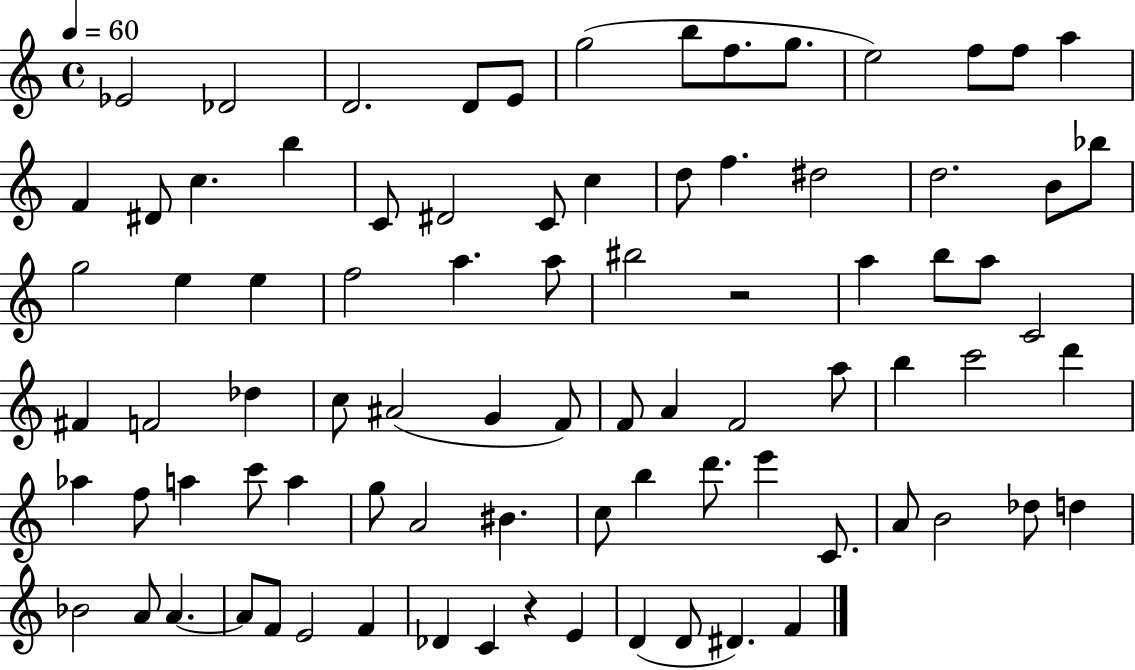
Eb4/h Db4/h D4/h. D4/e E4/e G5/h B5/e F5/e. G5/e. E5/h F5/e F5/e A5/q F4/q D#4/e C5/q. B5/q C4/e D#4/h C4/e C5/q D5/e F5/q. D#5/h D5/h. B4/e Bb5/e G5/h E5/q E5/q F5/h A5/q. A5/e B#5/h R/h A5/q B5/e A5/e C4/h F#4/q F4/h Db5/q C5/e A#4/h G4/q F4/e F4/e A4/q F4/h A5/e B5/q C6/h D6/q Ab5/q F5/e A5/q C6/e A5/q G5/e A4/h B#4/q. C5/e B5/q D6/e. E6/q C4/e. A4/e B4/h Db5/e D5/q Bb4/h A4/e A4/q. A4/e F4/e E4/h F4/q Db4/q C4/q R/q E4/q D4/q D4/e D#4/q. F4/q